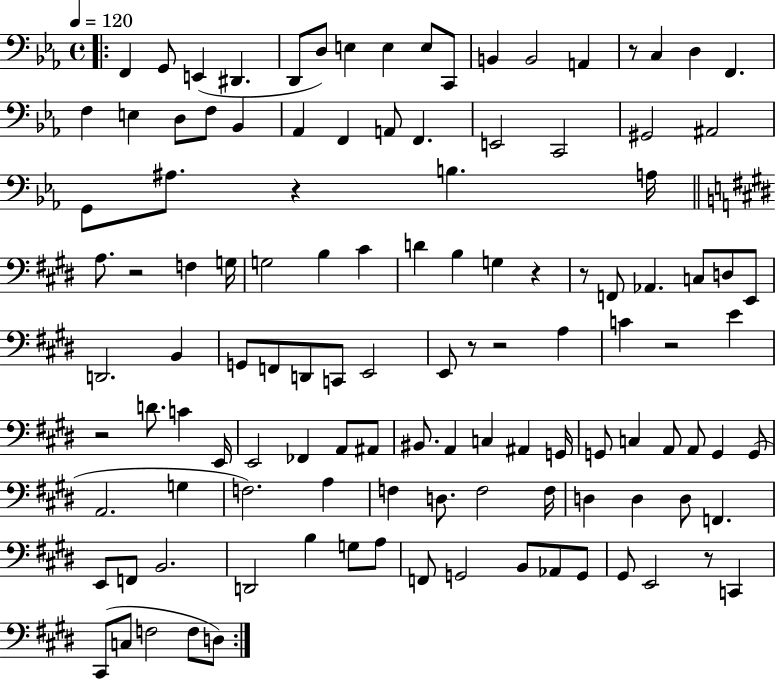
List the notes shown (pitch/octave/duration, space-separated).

F2/q G2/e E2/q D#2/q. D2/e D3/e E3/q E3/q E3/e C2/e B2/q B2/h A2/q R/e C3/q D3/q F2/q. F3/q E3/q D3/e F3/e Bb2/q Ab2/q F2/q A2/e F2/q. E2/h C2/h G#2/h A#2/h G2/e A#3/e. R/q B3/q. A3/s A3/e. R/h F3/q G3/s G3/h B3/q C#4/q D4/q B3/q G3/q R/q R/e F2/e Ab2/q. C3/e D3/e E2/e D2/h. B2/q G2/e F2/e D2/e C2/e E2/h E2/e R/e R/h A3/q C4/q R/h E4/q R/h D4/e. C4/q E2/s E2/h Fb2/q A2/e A#2/e B#2/e. A2/q C3/q A#2/q G2/s G2/e C3/q A2/e A2/e G2/q G2/e A2/h. G3/q F3/h. A3/q F3/q D3/e. F3/h F3/s D3/q D3/q D3/e F2/q. E2/e F2/e B2/h. D2/h B3/q G3/e A3/e F2/e G2/h B2/e Ab2/e G2/e G#2/e E2/h R/e C2/q C#2/e C3/e F3/h F3/e D3/e